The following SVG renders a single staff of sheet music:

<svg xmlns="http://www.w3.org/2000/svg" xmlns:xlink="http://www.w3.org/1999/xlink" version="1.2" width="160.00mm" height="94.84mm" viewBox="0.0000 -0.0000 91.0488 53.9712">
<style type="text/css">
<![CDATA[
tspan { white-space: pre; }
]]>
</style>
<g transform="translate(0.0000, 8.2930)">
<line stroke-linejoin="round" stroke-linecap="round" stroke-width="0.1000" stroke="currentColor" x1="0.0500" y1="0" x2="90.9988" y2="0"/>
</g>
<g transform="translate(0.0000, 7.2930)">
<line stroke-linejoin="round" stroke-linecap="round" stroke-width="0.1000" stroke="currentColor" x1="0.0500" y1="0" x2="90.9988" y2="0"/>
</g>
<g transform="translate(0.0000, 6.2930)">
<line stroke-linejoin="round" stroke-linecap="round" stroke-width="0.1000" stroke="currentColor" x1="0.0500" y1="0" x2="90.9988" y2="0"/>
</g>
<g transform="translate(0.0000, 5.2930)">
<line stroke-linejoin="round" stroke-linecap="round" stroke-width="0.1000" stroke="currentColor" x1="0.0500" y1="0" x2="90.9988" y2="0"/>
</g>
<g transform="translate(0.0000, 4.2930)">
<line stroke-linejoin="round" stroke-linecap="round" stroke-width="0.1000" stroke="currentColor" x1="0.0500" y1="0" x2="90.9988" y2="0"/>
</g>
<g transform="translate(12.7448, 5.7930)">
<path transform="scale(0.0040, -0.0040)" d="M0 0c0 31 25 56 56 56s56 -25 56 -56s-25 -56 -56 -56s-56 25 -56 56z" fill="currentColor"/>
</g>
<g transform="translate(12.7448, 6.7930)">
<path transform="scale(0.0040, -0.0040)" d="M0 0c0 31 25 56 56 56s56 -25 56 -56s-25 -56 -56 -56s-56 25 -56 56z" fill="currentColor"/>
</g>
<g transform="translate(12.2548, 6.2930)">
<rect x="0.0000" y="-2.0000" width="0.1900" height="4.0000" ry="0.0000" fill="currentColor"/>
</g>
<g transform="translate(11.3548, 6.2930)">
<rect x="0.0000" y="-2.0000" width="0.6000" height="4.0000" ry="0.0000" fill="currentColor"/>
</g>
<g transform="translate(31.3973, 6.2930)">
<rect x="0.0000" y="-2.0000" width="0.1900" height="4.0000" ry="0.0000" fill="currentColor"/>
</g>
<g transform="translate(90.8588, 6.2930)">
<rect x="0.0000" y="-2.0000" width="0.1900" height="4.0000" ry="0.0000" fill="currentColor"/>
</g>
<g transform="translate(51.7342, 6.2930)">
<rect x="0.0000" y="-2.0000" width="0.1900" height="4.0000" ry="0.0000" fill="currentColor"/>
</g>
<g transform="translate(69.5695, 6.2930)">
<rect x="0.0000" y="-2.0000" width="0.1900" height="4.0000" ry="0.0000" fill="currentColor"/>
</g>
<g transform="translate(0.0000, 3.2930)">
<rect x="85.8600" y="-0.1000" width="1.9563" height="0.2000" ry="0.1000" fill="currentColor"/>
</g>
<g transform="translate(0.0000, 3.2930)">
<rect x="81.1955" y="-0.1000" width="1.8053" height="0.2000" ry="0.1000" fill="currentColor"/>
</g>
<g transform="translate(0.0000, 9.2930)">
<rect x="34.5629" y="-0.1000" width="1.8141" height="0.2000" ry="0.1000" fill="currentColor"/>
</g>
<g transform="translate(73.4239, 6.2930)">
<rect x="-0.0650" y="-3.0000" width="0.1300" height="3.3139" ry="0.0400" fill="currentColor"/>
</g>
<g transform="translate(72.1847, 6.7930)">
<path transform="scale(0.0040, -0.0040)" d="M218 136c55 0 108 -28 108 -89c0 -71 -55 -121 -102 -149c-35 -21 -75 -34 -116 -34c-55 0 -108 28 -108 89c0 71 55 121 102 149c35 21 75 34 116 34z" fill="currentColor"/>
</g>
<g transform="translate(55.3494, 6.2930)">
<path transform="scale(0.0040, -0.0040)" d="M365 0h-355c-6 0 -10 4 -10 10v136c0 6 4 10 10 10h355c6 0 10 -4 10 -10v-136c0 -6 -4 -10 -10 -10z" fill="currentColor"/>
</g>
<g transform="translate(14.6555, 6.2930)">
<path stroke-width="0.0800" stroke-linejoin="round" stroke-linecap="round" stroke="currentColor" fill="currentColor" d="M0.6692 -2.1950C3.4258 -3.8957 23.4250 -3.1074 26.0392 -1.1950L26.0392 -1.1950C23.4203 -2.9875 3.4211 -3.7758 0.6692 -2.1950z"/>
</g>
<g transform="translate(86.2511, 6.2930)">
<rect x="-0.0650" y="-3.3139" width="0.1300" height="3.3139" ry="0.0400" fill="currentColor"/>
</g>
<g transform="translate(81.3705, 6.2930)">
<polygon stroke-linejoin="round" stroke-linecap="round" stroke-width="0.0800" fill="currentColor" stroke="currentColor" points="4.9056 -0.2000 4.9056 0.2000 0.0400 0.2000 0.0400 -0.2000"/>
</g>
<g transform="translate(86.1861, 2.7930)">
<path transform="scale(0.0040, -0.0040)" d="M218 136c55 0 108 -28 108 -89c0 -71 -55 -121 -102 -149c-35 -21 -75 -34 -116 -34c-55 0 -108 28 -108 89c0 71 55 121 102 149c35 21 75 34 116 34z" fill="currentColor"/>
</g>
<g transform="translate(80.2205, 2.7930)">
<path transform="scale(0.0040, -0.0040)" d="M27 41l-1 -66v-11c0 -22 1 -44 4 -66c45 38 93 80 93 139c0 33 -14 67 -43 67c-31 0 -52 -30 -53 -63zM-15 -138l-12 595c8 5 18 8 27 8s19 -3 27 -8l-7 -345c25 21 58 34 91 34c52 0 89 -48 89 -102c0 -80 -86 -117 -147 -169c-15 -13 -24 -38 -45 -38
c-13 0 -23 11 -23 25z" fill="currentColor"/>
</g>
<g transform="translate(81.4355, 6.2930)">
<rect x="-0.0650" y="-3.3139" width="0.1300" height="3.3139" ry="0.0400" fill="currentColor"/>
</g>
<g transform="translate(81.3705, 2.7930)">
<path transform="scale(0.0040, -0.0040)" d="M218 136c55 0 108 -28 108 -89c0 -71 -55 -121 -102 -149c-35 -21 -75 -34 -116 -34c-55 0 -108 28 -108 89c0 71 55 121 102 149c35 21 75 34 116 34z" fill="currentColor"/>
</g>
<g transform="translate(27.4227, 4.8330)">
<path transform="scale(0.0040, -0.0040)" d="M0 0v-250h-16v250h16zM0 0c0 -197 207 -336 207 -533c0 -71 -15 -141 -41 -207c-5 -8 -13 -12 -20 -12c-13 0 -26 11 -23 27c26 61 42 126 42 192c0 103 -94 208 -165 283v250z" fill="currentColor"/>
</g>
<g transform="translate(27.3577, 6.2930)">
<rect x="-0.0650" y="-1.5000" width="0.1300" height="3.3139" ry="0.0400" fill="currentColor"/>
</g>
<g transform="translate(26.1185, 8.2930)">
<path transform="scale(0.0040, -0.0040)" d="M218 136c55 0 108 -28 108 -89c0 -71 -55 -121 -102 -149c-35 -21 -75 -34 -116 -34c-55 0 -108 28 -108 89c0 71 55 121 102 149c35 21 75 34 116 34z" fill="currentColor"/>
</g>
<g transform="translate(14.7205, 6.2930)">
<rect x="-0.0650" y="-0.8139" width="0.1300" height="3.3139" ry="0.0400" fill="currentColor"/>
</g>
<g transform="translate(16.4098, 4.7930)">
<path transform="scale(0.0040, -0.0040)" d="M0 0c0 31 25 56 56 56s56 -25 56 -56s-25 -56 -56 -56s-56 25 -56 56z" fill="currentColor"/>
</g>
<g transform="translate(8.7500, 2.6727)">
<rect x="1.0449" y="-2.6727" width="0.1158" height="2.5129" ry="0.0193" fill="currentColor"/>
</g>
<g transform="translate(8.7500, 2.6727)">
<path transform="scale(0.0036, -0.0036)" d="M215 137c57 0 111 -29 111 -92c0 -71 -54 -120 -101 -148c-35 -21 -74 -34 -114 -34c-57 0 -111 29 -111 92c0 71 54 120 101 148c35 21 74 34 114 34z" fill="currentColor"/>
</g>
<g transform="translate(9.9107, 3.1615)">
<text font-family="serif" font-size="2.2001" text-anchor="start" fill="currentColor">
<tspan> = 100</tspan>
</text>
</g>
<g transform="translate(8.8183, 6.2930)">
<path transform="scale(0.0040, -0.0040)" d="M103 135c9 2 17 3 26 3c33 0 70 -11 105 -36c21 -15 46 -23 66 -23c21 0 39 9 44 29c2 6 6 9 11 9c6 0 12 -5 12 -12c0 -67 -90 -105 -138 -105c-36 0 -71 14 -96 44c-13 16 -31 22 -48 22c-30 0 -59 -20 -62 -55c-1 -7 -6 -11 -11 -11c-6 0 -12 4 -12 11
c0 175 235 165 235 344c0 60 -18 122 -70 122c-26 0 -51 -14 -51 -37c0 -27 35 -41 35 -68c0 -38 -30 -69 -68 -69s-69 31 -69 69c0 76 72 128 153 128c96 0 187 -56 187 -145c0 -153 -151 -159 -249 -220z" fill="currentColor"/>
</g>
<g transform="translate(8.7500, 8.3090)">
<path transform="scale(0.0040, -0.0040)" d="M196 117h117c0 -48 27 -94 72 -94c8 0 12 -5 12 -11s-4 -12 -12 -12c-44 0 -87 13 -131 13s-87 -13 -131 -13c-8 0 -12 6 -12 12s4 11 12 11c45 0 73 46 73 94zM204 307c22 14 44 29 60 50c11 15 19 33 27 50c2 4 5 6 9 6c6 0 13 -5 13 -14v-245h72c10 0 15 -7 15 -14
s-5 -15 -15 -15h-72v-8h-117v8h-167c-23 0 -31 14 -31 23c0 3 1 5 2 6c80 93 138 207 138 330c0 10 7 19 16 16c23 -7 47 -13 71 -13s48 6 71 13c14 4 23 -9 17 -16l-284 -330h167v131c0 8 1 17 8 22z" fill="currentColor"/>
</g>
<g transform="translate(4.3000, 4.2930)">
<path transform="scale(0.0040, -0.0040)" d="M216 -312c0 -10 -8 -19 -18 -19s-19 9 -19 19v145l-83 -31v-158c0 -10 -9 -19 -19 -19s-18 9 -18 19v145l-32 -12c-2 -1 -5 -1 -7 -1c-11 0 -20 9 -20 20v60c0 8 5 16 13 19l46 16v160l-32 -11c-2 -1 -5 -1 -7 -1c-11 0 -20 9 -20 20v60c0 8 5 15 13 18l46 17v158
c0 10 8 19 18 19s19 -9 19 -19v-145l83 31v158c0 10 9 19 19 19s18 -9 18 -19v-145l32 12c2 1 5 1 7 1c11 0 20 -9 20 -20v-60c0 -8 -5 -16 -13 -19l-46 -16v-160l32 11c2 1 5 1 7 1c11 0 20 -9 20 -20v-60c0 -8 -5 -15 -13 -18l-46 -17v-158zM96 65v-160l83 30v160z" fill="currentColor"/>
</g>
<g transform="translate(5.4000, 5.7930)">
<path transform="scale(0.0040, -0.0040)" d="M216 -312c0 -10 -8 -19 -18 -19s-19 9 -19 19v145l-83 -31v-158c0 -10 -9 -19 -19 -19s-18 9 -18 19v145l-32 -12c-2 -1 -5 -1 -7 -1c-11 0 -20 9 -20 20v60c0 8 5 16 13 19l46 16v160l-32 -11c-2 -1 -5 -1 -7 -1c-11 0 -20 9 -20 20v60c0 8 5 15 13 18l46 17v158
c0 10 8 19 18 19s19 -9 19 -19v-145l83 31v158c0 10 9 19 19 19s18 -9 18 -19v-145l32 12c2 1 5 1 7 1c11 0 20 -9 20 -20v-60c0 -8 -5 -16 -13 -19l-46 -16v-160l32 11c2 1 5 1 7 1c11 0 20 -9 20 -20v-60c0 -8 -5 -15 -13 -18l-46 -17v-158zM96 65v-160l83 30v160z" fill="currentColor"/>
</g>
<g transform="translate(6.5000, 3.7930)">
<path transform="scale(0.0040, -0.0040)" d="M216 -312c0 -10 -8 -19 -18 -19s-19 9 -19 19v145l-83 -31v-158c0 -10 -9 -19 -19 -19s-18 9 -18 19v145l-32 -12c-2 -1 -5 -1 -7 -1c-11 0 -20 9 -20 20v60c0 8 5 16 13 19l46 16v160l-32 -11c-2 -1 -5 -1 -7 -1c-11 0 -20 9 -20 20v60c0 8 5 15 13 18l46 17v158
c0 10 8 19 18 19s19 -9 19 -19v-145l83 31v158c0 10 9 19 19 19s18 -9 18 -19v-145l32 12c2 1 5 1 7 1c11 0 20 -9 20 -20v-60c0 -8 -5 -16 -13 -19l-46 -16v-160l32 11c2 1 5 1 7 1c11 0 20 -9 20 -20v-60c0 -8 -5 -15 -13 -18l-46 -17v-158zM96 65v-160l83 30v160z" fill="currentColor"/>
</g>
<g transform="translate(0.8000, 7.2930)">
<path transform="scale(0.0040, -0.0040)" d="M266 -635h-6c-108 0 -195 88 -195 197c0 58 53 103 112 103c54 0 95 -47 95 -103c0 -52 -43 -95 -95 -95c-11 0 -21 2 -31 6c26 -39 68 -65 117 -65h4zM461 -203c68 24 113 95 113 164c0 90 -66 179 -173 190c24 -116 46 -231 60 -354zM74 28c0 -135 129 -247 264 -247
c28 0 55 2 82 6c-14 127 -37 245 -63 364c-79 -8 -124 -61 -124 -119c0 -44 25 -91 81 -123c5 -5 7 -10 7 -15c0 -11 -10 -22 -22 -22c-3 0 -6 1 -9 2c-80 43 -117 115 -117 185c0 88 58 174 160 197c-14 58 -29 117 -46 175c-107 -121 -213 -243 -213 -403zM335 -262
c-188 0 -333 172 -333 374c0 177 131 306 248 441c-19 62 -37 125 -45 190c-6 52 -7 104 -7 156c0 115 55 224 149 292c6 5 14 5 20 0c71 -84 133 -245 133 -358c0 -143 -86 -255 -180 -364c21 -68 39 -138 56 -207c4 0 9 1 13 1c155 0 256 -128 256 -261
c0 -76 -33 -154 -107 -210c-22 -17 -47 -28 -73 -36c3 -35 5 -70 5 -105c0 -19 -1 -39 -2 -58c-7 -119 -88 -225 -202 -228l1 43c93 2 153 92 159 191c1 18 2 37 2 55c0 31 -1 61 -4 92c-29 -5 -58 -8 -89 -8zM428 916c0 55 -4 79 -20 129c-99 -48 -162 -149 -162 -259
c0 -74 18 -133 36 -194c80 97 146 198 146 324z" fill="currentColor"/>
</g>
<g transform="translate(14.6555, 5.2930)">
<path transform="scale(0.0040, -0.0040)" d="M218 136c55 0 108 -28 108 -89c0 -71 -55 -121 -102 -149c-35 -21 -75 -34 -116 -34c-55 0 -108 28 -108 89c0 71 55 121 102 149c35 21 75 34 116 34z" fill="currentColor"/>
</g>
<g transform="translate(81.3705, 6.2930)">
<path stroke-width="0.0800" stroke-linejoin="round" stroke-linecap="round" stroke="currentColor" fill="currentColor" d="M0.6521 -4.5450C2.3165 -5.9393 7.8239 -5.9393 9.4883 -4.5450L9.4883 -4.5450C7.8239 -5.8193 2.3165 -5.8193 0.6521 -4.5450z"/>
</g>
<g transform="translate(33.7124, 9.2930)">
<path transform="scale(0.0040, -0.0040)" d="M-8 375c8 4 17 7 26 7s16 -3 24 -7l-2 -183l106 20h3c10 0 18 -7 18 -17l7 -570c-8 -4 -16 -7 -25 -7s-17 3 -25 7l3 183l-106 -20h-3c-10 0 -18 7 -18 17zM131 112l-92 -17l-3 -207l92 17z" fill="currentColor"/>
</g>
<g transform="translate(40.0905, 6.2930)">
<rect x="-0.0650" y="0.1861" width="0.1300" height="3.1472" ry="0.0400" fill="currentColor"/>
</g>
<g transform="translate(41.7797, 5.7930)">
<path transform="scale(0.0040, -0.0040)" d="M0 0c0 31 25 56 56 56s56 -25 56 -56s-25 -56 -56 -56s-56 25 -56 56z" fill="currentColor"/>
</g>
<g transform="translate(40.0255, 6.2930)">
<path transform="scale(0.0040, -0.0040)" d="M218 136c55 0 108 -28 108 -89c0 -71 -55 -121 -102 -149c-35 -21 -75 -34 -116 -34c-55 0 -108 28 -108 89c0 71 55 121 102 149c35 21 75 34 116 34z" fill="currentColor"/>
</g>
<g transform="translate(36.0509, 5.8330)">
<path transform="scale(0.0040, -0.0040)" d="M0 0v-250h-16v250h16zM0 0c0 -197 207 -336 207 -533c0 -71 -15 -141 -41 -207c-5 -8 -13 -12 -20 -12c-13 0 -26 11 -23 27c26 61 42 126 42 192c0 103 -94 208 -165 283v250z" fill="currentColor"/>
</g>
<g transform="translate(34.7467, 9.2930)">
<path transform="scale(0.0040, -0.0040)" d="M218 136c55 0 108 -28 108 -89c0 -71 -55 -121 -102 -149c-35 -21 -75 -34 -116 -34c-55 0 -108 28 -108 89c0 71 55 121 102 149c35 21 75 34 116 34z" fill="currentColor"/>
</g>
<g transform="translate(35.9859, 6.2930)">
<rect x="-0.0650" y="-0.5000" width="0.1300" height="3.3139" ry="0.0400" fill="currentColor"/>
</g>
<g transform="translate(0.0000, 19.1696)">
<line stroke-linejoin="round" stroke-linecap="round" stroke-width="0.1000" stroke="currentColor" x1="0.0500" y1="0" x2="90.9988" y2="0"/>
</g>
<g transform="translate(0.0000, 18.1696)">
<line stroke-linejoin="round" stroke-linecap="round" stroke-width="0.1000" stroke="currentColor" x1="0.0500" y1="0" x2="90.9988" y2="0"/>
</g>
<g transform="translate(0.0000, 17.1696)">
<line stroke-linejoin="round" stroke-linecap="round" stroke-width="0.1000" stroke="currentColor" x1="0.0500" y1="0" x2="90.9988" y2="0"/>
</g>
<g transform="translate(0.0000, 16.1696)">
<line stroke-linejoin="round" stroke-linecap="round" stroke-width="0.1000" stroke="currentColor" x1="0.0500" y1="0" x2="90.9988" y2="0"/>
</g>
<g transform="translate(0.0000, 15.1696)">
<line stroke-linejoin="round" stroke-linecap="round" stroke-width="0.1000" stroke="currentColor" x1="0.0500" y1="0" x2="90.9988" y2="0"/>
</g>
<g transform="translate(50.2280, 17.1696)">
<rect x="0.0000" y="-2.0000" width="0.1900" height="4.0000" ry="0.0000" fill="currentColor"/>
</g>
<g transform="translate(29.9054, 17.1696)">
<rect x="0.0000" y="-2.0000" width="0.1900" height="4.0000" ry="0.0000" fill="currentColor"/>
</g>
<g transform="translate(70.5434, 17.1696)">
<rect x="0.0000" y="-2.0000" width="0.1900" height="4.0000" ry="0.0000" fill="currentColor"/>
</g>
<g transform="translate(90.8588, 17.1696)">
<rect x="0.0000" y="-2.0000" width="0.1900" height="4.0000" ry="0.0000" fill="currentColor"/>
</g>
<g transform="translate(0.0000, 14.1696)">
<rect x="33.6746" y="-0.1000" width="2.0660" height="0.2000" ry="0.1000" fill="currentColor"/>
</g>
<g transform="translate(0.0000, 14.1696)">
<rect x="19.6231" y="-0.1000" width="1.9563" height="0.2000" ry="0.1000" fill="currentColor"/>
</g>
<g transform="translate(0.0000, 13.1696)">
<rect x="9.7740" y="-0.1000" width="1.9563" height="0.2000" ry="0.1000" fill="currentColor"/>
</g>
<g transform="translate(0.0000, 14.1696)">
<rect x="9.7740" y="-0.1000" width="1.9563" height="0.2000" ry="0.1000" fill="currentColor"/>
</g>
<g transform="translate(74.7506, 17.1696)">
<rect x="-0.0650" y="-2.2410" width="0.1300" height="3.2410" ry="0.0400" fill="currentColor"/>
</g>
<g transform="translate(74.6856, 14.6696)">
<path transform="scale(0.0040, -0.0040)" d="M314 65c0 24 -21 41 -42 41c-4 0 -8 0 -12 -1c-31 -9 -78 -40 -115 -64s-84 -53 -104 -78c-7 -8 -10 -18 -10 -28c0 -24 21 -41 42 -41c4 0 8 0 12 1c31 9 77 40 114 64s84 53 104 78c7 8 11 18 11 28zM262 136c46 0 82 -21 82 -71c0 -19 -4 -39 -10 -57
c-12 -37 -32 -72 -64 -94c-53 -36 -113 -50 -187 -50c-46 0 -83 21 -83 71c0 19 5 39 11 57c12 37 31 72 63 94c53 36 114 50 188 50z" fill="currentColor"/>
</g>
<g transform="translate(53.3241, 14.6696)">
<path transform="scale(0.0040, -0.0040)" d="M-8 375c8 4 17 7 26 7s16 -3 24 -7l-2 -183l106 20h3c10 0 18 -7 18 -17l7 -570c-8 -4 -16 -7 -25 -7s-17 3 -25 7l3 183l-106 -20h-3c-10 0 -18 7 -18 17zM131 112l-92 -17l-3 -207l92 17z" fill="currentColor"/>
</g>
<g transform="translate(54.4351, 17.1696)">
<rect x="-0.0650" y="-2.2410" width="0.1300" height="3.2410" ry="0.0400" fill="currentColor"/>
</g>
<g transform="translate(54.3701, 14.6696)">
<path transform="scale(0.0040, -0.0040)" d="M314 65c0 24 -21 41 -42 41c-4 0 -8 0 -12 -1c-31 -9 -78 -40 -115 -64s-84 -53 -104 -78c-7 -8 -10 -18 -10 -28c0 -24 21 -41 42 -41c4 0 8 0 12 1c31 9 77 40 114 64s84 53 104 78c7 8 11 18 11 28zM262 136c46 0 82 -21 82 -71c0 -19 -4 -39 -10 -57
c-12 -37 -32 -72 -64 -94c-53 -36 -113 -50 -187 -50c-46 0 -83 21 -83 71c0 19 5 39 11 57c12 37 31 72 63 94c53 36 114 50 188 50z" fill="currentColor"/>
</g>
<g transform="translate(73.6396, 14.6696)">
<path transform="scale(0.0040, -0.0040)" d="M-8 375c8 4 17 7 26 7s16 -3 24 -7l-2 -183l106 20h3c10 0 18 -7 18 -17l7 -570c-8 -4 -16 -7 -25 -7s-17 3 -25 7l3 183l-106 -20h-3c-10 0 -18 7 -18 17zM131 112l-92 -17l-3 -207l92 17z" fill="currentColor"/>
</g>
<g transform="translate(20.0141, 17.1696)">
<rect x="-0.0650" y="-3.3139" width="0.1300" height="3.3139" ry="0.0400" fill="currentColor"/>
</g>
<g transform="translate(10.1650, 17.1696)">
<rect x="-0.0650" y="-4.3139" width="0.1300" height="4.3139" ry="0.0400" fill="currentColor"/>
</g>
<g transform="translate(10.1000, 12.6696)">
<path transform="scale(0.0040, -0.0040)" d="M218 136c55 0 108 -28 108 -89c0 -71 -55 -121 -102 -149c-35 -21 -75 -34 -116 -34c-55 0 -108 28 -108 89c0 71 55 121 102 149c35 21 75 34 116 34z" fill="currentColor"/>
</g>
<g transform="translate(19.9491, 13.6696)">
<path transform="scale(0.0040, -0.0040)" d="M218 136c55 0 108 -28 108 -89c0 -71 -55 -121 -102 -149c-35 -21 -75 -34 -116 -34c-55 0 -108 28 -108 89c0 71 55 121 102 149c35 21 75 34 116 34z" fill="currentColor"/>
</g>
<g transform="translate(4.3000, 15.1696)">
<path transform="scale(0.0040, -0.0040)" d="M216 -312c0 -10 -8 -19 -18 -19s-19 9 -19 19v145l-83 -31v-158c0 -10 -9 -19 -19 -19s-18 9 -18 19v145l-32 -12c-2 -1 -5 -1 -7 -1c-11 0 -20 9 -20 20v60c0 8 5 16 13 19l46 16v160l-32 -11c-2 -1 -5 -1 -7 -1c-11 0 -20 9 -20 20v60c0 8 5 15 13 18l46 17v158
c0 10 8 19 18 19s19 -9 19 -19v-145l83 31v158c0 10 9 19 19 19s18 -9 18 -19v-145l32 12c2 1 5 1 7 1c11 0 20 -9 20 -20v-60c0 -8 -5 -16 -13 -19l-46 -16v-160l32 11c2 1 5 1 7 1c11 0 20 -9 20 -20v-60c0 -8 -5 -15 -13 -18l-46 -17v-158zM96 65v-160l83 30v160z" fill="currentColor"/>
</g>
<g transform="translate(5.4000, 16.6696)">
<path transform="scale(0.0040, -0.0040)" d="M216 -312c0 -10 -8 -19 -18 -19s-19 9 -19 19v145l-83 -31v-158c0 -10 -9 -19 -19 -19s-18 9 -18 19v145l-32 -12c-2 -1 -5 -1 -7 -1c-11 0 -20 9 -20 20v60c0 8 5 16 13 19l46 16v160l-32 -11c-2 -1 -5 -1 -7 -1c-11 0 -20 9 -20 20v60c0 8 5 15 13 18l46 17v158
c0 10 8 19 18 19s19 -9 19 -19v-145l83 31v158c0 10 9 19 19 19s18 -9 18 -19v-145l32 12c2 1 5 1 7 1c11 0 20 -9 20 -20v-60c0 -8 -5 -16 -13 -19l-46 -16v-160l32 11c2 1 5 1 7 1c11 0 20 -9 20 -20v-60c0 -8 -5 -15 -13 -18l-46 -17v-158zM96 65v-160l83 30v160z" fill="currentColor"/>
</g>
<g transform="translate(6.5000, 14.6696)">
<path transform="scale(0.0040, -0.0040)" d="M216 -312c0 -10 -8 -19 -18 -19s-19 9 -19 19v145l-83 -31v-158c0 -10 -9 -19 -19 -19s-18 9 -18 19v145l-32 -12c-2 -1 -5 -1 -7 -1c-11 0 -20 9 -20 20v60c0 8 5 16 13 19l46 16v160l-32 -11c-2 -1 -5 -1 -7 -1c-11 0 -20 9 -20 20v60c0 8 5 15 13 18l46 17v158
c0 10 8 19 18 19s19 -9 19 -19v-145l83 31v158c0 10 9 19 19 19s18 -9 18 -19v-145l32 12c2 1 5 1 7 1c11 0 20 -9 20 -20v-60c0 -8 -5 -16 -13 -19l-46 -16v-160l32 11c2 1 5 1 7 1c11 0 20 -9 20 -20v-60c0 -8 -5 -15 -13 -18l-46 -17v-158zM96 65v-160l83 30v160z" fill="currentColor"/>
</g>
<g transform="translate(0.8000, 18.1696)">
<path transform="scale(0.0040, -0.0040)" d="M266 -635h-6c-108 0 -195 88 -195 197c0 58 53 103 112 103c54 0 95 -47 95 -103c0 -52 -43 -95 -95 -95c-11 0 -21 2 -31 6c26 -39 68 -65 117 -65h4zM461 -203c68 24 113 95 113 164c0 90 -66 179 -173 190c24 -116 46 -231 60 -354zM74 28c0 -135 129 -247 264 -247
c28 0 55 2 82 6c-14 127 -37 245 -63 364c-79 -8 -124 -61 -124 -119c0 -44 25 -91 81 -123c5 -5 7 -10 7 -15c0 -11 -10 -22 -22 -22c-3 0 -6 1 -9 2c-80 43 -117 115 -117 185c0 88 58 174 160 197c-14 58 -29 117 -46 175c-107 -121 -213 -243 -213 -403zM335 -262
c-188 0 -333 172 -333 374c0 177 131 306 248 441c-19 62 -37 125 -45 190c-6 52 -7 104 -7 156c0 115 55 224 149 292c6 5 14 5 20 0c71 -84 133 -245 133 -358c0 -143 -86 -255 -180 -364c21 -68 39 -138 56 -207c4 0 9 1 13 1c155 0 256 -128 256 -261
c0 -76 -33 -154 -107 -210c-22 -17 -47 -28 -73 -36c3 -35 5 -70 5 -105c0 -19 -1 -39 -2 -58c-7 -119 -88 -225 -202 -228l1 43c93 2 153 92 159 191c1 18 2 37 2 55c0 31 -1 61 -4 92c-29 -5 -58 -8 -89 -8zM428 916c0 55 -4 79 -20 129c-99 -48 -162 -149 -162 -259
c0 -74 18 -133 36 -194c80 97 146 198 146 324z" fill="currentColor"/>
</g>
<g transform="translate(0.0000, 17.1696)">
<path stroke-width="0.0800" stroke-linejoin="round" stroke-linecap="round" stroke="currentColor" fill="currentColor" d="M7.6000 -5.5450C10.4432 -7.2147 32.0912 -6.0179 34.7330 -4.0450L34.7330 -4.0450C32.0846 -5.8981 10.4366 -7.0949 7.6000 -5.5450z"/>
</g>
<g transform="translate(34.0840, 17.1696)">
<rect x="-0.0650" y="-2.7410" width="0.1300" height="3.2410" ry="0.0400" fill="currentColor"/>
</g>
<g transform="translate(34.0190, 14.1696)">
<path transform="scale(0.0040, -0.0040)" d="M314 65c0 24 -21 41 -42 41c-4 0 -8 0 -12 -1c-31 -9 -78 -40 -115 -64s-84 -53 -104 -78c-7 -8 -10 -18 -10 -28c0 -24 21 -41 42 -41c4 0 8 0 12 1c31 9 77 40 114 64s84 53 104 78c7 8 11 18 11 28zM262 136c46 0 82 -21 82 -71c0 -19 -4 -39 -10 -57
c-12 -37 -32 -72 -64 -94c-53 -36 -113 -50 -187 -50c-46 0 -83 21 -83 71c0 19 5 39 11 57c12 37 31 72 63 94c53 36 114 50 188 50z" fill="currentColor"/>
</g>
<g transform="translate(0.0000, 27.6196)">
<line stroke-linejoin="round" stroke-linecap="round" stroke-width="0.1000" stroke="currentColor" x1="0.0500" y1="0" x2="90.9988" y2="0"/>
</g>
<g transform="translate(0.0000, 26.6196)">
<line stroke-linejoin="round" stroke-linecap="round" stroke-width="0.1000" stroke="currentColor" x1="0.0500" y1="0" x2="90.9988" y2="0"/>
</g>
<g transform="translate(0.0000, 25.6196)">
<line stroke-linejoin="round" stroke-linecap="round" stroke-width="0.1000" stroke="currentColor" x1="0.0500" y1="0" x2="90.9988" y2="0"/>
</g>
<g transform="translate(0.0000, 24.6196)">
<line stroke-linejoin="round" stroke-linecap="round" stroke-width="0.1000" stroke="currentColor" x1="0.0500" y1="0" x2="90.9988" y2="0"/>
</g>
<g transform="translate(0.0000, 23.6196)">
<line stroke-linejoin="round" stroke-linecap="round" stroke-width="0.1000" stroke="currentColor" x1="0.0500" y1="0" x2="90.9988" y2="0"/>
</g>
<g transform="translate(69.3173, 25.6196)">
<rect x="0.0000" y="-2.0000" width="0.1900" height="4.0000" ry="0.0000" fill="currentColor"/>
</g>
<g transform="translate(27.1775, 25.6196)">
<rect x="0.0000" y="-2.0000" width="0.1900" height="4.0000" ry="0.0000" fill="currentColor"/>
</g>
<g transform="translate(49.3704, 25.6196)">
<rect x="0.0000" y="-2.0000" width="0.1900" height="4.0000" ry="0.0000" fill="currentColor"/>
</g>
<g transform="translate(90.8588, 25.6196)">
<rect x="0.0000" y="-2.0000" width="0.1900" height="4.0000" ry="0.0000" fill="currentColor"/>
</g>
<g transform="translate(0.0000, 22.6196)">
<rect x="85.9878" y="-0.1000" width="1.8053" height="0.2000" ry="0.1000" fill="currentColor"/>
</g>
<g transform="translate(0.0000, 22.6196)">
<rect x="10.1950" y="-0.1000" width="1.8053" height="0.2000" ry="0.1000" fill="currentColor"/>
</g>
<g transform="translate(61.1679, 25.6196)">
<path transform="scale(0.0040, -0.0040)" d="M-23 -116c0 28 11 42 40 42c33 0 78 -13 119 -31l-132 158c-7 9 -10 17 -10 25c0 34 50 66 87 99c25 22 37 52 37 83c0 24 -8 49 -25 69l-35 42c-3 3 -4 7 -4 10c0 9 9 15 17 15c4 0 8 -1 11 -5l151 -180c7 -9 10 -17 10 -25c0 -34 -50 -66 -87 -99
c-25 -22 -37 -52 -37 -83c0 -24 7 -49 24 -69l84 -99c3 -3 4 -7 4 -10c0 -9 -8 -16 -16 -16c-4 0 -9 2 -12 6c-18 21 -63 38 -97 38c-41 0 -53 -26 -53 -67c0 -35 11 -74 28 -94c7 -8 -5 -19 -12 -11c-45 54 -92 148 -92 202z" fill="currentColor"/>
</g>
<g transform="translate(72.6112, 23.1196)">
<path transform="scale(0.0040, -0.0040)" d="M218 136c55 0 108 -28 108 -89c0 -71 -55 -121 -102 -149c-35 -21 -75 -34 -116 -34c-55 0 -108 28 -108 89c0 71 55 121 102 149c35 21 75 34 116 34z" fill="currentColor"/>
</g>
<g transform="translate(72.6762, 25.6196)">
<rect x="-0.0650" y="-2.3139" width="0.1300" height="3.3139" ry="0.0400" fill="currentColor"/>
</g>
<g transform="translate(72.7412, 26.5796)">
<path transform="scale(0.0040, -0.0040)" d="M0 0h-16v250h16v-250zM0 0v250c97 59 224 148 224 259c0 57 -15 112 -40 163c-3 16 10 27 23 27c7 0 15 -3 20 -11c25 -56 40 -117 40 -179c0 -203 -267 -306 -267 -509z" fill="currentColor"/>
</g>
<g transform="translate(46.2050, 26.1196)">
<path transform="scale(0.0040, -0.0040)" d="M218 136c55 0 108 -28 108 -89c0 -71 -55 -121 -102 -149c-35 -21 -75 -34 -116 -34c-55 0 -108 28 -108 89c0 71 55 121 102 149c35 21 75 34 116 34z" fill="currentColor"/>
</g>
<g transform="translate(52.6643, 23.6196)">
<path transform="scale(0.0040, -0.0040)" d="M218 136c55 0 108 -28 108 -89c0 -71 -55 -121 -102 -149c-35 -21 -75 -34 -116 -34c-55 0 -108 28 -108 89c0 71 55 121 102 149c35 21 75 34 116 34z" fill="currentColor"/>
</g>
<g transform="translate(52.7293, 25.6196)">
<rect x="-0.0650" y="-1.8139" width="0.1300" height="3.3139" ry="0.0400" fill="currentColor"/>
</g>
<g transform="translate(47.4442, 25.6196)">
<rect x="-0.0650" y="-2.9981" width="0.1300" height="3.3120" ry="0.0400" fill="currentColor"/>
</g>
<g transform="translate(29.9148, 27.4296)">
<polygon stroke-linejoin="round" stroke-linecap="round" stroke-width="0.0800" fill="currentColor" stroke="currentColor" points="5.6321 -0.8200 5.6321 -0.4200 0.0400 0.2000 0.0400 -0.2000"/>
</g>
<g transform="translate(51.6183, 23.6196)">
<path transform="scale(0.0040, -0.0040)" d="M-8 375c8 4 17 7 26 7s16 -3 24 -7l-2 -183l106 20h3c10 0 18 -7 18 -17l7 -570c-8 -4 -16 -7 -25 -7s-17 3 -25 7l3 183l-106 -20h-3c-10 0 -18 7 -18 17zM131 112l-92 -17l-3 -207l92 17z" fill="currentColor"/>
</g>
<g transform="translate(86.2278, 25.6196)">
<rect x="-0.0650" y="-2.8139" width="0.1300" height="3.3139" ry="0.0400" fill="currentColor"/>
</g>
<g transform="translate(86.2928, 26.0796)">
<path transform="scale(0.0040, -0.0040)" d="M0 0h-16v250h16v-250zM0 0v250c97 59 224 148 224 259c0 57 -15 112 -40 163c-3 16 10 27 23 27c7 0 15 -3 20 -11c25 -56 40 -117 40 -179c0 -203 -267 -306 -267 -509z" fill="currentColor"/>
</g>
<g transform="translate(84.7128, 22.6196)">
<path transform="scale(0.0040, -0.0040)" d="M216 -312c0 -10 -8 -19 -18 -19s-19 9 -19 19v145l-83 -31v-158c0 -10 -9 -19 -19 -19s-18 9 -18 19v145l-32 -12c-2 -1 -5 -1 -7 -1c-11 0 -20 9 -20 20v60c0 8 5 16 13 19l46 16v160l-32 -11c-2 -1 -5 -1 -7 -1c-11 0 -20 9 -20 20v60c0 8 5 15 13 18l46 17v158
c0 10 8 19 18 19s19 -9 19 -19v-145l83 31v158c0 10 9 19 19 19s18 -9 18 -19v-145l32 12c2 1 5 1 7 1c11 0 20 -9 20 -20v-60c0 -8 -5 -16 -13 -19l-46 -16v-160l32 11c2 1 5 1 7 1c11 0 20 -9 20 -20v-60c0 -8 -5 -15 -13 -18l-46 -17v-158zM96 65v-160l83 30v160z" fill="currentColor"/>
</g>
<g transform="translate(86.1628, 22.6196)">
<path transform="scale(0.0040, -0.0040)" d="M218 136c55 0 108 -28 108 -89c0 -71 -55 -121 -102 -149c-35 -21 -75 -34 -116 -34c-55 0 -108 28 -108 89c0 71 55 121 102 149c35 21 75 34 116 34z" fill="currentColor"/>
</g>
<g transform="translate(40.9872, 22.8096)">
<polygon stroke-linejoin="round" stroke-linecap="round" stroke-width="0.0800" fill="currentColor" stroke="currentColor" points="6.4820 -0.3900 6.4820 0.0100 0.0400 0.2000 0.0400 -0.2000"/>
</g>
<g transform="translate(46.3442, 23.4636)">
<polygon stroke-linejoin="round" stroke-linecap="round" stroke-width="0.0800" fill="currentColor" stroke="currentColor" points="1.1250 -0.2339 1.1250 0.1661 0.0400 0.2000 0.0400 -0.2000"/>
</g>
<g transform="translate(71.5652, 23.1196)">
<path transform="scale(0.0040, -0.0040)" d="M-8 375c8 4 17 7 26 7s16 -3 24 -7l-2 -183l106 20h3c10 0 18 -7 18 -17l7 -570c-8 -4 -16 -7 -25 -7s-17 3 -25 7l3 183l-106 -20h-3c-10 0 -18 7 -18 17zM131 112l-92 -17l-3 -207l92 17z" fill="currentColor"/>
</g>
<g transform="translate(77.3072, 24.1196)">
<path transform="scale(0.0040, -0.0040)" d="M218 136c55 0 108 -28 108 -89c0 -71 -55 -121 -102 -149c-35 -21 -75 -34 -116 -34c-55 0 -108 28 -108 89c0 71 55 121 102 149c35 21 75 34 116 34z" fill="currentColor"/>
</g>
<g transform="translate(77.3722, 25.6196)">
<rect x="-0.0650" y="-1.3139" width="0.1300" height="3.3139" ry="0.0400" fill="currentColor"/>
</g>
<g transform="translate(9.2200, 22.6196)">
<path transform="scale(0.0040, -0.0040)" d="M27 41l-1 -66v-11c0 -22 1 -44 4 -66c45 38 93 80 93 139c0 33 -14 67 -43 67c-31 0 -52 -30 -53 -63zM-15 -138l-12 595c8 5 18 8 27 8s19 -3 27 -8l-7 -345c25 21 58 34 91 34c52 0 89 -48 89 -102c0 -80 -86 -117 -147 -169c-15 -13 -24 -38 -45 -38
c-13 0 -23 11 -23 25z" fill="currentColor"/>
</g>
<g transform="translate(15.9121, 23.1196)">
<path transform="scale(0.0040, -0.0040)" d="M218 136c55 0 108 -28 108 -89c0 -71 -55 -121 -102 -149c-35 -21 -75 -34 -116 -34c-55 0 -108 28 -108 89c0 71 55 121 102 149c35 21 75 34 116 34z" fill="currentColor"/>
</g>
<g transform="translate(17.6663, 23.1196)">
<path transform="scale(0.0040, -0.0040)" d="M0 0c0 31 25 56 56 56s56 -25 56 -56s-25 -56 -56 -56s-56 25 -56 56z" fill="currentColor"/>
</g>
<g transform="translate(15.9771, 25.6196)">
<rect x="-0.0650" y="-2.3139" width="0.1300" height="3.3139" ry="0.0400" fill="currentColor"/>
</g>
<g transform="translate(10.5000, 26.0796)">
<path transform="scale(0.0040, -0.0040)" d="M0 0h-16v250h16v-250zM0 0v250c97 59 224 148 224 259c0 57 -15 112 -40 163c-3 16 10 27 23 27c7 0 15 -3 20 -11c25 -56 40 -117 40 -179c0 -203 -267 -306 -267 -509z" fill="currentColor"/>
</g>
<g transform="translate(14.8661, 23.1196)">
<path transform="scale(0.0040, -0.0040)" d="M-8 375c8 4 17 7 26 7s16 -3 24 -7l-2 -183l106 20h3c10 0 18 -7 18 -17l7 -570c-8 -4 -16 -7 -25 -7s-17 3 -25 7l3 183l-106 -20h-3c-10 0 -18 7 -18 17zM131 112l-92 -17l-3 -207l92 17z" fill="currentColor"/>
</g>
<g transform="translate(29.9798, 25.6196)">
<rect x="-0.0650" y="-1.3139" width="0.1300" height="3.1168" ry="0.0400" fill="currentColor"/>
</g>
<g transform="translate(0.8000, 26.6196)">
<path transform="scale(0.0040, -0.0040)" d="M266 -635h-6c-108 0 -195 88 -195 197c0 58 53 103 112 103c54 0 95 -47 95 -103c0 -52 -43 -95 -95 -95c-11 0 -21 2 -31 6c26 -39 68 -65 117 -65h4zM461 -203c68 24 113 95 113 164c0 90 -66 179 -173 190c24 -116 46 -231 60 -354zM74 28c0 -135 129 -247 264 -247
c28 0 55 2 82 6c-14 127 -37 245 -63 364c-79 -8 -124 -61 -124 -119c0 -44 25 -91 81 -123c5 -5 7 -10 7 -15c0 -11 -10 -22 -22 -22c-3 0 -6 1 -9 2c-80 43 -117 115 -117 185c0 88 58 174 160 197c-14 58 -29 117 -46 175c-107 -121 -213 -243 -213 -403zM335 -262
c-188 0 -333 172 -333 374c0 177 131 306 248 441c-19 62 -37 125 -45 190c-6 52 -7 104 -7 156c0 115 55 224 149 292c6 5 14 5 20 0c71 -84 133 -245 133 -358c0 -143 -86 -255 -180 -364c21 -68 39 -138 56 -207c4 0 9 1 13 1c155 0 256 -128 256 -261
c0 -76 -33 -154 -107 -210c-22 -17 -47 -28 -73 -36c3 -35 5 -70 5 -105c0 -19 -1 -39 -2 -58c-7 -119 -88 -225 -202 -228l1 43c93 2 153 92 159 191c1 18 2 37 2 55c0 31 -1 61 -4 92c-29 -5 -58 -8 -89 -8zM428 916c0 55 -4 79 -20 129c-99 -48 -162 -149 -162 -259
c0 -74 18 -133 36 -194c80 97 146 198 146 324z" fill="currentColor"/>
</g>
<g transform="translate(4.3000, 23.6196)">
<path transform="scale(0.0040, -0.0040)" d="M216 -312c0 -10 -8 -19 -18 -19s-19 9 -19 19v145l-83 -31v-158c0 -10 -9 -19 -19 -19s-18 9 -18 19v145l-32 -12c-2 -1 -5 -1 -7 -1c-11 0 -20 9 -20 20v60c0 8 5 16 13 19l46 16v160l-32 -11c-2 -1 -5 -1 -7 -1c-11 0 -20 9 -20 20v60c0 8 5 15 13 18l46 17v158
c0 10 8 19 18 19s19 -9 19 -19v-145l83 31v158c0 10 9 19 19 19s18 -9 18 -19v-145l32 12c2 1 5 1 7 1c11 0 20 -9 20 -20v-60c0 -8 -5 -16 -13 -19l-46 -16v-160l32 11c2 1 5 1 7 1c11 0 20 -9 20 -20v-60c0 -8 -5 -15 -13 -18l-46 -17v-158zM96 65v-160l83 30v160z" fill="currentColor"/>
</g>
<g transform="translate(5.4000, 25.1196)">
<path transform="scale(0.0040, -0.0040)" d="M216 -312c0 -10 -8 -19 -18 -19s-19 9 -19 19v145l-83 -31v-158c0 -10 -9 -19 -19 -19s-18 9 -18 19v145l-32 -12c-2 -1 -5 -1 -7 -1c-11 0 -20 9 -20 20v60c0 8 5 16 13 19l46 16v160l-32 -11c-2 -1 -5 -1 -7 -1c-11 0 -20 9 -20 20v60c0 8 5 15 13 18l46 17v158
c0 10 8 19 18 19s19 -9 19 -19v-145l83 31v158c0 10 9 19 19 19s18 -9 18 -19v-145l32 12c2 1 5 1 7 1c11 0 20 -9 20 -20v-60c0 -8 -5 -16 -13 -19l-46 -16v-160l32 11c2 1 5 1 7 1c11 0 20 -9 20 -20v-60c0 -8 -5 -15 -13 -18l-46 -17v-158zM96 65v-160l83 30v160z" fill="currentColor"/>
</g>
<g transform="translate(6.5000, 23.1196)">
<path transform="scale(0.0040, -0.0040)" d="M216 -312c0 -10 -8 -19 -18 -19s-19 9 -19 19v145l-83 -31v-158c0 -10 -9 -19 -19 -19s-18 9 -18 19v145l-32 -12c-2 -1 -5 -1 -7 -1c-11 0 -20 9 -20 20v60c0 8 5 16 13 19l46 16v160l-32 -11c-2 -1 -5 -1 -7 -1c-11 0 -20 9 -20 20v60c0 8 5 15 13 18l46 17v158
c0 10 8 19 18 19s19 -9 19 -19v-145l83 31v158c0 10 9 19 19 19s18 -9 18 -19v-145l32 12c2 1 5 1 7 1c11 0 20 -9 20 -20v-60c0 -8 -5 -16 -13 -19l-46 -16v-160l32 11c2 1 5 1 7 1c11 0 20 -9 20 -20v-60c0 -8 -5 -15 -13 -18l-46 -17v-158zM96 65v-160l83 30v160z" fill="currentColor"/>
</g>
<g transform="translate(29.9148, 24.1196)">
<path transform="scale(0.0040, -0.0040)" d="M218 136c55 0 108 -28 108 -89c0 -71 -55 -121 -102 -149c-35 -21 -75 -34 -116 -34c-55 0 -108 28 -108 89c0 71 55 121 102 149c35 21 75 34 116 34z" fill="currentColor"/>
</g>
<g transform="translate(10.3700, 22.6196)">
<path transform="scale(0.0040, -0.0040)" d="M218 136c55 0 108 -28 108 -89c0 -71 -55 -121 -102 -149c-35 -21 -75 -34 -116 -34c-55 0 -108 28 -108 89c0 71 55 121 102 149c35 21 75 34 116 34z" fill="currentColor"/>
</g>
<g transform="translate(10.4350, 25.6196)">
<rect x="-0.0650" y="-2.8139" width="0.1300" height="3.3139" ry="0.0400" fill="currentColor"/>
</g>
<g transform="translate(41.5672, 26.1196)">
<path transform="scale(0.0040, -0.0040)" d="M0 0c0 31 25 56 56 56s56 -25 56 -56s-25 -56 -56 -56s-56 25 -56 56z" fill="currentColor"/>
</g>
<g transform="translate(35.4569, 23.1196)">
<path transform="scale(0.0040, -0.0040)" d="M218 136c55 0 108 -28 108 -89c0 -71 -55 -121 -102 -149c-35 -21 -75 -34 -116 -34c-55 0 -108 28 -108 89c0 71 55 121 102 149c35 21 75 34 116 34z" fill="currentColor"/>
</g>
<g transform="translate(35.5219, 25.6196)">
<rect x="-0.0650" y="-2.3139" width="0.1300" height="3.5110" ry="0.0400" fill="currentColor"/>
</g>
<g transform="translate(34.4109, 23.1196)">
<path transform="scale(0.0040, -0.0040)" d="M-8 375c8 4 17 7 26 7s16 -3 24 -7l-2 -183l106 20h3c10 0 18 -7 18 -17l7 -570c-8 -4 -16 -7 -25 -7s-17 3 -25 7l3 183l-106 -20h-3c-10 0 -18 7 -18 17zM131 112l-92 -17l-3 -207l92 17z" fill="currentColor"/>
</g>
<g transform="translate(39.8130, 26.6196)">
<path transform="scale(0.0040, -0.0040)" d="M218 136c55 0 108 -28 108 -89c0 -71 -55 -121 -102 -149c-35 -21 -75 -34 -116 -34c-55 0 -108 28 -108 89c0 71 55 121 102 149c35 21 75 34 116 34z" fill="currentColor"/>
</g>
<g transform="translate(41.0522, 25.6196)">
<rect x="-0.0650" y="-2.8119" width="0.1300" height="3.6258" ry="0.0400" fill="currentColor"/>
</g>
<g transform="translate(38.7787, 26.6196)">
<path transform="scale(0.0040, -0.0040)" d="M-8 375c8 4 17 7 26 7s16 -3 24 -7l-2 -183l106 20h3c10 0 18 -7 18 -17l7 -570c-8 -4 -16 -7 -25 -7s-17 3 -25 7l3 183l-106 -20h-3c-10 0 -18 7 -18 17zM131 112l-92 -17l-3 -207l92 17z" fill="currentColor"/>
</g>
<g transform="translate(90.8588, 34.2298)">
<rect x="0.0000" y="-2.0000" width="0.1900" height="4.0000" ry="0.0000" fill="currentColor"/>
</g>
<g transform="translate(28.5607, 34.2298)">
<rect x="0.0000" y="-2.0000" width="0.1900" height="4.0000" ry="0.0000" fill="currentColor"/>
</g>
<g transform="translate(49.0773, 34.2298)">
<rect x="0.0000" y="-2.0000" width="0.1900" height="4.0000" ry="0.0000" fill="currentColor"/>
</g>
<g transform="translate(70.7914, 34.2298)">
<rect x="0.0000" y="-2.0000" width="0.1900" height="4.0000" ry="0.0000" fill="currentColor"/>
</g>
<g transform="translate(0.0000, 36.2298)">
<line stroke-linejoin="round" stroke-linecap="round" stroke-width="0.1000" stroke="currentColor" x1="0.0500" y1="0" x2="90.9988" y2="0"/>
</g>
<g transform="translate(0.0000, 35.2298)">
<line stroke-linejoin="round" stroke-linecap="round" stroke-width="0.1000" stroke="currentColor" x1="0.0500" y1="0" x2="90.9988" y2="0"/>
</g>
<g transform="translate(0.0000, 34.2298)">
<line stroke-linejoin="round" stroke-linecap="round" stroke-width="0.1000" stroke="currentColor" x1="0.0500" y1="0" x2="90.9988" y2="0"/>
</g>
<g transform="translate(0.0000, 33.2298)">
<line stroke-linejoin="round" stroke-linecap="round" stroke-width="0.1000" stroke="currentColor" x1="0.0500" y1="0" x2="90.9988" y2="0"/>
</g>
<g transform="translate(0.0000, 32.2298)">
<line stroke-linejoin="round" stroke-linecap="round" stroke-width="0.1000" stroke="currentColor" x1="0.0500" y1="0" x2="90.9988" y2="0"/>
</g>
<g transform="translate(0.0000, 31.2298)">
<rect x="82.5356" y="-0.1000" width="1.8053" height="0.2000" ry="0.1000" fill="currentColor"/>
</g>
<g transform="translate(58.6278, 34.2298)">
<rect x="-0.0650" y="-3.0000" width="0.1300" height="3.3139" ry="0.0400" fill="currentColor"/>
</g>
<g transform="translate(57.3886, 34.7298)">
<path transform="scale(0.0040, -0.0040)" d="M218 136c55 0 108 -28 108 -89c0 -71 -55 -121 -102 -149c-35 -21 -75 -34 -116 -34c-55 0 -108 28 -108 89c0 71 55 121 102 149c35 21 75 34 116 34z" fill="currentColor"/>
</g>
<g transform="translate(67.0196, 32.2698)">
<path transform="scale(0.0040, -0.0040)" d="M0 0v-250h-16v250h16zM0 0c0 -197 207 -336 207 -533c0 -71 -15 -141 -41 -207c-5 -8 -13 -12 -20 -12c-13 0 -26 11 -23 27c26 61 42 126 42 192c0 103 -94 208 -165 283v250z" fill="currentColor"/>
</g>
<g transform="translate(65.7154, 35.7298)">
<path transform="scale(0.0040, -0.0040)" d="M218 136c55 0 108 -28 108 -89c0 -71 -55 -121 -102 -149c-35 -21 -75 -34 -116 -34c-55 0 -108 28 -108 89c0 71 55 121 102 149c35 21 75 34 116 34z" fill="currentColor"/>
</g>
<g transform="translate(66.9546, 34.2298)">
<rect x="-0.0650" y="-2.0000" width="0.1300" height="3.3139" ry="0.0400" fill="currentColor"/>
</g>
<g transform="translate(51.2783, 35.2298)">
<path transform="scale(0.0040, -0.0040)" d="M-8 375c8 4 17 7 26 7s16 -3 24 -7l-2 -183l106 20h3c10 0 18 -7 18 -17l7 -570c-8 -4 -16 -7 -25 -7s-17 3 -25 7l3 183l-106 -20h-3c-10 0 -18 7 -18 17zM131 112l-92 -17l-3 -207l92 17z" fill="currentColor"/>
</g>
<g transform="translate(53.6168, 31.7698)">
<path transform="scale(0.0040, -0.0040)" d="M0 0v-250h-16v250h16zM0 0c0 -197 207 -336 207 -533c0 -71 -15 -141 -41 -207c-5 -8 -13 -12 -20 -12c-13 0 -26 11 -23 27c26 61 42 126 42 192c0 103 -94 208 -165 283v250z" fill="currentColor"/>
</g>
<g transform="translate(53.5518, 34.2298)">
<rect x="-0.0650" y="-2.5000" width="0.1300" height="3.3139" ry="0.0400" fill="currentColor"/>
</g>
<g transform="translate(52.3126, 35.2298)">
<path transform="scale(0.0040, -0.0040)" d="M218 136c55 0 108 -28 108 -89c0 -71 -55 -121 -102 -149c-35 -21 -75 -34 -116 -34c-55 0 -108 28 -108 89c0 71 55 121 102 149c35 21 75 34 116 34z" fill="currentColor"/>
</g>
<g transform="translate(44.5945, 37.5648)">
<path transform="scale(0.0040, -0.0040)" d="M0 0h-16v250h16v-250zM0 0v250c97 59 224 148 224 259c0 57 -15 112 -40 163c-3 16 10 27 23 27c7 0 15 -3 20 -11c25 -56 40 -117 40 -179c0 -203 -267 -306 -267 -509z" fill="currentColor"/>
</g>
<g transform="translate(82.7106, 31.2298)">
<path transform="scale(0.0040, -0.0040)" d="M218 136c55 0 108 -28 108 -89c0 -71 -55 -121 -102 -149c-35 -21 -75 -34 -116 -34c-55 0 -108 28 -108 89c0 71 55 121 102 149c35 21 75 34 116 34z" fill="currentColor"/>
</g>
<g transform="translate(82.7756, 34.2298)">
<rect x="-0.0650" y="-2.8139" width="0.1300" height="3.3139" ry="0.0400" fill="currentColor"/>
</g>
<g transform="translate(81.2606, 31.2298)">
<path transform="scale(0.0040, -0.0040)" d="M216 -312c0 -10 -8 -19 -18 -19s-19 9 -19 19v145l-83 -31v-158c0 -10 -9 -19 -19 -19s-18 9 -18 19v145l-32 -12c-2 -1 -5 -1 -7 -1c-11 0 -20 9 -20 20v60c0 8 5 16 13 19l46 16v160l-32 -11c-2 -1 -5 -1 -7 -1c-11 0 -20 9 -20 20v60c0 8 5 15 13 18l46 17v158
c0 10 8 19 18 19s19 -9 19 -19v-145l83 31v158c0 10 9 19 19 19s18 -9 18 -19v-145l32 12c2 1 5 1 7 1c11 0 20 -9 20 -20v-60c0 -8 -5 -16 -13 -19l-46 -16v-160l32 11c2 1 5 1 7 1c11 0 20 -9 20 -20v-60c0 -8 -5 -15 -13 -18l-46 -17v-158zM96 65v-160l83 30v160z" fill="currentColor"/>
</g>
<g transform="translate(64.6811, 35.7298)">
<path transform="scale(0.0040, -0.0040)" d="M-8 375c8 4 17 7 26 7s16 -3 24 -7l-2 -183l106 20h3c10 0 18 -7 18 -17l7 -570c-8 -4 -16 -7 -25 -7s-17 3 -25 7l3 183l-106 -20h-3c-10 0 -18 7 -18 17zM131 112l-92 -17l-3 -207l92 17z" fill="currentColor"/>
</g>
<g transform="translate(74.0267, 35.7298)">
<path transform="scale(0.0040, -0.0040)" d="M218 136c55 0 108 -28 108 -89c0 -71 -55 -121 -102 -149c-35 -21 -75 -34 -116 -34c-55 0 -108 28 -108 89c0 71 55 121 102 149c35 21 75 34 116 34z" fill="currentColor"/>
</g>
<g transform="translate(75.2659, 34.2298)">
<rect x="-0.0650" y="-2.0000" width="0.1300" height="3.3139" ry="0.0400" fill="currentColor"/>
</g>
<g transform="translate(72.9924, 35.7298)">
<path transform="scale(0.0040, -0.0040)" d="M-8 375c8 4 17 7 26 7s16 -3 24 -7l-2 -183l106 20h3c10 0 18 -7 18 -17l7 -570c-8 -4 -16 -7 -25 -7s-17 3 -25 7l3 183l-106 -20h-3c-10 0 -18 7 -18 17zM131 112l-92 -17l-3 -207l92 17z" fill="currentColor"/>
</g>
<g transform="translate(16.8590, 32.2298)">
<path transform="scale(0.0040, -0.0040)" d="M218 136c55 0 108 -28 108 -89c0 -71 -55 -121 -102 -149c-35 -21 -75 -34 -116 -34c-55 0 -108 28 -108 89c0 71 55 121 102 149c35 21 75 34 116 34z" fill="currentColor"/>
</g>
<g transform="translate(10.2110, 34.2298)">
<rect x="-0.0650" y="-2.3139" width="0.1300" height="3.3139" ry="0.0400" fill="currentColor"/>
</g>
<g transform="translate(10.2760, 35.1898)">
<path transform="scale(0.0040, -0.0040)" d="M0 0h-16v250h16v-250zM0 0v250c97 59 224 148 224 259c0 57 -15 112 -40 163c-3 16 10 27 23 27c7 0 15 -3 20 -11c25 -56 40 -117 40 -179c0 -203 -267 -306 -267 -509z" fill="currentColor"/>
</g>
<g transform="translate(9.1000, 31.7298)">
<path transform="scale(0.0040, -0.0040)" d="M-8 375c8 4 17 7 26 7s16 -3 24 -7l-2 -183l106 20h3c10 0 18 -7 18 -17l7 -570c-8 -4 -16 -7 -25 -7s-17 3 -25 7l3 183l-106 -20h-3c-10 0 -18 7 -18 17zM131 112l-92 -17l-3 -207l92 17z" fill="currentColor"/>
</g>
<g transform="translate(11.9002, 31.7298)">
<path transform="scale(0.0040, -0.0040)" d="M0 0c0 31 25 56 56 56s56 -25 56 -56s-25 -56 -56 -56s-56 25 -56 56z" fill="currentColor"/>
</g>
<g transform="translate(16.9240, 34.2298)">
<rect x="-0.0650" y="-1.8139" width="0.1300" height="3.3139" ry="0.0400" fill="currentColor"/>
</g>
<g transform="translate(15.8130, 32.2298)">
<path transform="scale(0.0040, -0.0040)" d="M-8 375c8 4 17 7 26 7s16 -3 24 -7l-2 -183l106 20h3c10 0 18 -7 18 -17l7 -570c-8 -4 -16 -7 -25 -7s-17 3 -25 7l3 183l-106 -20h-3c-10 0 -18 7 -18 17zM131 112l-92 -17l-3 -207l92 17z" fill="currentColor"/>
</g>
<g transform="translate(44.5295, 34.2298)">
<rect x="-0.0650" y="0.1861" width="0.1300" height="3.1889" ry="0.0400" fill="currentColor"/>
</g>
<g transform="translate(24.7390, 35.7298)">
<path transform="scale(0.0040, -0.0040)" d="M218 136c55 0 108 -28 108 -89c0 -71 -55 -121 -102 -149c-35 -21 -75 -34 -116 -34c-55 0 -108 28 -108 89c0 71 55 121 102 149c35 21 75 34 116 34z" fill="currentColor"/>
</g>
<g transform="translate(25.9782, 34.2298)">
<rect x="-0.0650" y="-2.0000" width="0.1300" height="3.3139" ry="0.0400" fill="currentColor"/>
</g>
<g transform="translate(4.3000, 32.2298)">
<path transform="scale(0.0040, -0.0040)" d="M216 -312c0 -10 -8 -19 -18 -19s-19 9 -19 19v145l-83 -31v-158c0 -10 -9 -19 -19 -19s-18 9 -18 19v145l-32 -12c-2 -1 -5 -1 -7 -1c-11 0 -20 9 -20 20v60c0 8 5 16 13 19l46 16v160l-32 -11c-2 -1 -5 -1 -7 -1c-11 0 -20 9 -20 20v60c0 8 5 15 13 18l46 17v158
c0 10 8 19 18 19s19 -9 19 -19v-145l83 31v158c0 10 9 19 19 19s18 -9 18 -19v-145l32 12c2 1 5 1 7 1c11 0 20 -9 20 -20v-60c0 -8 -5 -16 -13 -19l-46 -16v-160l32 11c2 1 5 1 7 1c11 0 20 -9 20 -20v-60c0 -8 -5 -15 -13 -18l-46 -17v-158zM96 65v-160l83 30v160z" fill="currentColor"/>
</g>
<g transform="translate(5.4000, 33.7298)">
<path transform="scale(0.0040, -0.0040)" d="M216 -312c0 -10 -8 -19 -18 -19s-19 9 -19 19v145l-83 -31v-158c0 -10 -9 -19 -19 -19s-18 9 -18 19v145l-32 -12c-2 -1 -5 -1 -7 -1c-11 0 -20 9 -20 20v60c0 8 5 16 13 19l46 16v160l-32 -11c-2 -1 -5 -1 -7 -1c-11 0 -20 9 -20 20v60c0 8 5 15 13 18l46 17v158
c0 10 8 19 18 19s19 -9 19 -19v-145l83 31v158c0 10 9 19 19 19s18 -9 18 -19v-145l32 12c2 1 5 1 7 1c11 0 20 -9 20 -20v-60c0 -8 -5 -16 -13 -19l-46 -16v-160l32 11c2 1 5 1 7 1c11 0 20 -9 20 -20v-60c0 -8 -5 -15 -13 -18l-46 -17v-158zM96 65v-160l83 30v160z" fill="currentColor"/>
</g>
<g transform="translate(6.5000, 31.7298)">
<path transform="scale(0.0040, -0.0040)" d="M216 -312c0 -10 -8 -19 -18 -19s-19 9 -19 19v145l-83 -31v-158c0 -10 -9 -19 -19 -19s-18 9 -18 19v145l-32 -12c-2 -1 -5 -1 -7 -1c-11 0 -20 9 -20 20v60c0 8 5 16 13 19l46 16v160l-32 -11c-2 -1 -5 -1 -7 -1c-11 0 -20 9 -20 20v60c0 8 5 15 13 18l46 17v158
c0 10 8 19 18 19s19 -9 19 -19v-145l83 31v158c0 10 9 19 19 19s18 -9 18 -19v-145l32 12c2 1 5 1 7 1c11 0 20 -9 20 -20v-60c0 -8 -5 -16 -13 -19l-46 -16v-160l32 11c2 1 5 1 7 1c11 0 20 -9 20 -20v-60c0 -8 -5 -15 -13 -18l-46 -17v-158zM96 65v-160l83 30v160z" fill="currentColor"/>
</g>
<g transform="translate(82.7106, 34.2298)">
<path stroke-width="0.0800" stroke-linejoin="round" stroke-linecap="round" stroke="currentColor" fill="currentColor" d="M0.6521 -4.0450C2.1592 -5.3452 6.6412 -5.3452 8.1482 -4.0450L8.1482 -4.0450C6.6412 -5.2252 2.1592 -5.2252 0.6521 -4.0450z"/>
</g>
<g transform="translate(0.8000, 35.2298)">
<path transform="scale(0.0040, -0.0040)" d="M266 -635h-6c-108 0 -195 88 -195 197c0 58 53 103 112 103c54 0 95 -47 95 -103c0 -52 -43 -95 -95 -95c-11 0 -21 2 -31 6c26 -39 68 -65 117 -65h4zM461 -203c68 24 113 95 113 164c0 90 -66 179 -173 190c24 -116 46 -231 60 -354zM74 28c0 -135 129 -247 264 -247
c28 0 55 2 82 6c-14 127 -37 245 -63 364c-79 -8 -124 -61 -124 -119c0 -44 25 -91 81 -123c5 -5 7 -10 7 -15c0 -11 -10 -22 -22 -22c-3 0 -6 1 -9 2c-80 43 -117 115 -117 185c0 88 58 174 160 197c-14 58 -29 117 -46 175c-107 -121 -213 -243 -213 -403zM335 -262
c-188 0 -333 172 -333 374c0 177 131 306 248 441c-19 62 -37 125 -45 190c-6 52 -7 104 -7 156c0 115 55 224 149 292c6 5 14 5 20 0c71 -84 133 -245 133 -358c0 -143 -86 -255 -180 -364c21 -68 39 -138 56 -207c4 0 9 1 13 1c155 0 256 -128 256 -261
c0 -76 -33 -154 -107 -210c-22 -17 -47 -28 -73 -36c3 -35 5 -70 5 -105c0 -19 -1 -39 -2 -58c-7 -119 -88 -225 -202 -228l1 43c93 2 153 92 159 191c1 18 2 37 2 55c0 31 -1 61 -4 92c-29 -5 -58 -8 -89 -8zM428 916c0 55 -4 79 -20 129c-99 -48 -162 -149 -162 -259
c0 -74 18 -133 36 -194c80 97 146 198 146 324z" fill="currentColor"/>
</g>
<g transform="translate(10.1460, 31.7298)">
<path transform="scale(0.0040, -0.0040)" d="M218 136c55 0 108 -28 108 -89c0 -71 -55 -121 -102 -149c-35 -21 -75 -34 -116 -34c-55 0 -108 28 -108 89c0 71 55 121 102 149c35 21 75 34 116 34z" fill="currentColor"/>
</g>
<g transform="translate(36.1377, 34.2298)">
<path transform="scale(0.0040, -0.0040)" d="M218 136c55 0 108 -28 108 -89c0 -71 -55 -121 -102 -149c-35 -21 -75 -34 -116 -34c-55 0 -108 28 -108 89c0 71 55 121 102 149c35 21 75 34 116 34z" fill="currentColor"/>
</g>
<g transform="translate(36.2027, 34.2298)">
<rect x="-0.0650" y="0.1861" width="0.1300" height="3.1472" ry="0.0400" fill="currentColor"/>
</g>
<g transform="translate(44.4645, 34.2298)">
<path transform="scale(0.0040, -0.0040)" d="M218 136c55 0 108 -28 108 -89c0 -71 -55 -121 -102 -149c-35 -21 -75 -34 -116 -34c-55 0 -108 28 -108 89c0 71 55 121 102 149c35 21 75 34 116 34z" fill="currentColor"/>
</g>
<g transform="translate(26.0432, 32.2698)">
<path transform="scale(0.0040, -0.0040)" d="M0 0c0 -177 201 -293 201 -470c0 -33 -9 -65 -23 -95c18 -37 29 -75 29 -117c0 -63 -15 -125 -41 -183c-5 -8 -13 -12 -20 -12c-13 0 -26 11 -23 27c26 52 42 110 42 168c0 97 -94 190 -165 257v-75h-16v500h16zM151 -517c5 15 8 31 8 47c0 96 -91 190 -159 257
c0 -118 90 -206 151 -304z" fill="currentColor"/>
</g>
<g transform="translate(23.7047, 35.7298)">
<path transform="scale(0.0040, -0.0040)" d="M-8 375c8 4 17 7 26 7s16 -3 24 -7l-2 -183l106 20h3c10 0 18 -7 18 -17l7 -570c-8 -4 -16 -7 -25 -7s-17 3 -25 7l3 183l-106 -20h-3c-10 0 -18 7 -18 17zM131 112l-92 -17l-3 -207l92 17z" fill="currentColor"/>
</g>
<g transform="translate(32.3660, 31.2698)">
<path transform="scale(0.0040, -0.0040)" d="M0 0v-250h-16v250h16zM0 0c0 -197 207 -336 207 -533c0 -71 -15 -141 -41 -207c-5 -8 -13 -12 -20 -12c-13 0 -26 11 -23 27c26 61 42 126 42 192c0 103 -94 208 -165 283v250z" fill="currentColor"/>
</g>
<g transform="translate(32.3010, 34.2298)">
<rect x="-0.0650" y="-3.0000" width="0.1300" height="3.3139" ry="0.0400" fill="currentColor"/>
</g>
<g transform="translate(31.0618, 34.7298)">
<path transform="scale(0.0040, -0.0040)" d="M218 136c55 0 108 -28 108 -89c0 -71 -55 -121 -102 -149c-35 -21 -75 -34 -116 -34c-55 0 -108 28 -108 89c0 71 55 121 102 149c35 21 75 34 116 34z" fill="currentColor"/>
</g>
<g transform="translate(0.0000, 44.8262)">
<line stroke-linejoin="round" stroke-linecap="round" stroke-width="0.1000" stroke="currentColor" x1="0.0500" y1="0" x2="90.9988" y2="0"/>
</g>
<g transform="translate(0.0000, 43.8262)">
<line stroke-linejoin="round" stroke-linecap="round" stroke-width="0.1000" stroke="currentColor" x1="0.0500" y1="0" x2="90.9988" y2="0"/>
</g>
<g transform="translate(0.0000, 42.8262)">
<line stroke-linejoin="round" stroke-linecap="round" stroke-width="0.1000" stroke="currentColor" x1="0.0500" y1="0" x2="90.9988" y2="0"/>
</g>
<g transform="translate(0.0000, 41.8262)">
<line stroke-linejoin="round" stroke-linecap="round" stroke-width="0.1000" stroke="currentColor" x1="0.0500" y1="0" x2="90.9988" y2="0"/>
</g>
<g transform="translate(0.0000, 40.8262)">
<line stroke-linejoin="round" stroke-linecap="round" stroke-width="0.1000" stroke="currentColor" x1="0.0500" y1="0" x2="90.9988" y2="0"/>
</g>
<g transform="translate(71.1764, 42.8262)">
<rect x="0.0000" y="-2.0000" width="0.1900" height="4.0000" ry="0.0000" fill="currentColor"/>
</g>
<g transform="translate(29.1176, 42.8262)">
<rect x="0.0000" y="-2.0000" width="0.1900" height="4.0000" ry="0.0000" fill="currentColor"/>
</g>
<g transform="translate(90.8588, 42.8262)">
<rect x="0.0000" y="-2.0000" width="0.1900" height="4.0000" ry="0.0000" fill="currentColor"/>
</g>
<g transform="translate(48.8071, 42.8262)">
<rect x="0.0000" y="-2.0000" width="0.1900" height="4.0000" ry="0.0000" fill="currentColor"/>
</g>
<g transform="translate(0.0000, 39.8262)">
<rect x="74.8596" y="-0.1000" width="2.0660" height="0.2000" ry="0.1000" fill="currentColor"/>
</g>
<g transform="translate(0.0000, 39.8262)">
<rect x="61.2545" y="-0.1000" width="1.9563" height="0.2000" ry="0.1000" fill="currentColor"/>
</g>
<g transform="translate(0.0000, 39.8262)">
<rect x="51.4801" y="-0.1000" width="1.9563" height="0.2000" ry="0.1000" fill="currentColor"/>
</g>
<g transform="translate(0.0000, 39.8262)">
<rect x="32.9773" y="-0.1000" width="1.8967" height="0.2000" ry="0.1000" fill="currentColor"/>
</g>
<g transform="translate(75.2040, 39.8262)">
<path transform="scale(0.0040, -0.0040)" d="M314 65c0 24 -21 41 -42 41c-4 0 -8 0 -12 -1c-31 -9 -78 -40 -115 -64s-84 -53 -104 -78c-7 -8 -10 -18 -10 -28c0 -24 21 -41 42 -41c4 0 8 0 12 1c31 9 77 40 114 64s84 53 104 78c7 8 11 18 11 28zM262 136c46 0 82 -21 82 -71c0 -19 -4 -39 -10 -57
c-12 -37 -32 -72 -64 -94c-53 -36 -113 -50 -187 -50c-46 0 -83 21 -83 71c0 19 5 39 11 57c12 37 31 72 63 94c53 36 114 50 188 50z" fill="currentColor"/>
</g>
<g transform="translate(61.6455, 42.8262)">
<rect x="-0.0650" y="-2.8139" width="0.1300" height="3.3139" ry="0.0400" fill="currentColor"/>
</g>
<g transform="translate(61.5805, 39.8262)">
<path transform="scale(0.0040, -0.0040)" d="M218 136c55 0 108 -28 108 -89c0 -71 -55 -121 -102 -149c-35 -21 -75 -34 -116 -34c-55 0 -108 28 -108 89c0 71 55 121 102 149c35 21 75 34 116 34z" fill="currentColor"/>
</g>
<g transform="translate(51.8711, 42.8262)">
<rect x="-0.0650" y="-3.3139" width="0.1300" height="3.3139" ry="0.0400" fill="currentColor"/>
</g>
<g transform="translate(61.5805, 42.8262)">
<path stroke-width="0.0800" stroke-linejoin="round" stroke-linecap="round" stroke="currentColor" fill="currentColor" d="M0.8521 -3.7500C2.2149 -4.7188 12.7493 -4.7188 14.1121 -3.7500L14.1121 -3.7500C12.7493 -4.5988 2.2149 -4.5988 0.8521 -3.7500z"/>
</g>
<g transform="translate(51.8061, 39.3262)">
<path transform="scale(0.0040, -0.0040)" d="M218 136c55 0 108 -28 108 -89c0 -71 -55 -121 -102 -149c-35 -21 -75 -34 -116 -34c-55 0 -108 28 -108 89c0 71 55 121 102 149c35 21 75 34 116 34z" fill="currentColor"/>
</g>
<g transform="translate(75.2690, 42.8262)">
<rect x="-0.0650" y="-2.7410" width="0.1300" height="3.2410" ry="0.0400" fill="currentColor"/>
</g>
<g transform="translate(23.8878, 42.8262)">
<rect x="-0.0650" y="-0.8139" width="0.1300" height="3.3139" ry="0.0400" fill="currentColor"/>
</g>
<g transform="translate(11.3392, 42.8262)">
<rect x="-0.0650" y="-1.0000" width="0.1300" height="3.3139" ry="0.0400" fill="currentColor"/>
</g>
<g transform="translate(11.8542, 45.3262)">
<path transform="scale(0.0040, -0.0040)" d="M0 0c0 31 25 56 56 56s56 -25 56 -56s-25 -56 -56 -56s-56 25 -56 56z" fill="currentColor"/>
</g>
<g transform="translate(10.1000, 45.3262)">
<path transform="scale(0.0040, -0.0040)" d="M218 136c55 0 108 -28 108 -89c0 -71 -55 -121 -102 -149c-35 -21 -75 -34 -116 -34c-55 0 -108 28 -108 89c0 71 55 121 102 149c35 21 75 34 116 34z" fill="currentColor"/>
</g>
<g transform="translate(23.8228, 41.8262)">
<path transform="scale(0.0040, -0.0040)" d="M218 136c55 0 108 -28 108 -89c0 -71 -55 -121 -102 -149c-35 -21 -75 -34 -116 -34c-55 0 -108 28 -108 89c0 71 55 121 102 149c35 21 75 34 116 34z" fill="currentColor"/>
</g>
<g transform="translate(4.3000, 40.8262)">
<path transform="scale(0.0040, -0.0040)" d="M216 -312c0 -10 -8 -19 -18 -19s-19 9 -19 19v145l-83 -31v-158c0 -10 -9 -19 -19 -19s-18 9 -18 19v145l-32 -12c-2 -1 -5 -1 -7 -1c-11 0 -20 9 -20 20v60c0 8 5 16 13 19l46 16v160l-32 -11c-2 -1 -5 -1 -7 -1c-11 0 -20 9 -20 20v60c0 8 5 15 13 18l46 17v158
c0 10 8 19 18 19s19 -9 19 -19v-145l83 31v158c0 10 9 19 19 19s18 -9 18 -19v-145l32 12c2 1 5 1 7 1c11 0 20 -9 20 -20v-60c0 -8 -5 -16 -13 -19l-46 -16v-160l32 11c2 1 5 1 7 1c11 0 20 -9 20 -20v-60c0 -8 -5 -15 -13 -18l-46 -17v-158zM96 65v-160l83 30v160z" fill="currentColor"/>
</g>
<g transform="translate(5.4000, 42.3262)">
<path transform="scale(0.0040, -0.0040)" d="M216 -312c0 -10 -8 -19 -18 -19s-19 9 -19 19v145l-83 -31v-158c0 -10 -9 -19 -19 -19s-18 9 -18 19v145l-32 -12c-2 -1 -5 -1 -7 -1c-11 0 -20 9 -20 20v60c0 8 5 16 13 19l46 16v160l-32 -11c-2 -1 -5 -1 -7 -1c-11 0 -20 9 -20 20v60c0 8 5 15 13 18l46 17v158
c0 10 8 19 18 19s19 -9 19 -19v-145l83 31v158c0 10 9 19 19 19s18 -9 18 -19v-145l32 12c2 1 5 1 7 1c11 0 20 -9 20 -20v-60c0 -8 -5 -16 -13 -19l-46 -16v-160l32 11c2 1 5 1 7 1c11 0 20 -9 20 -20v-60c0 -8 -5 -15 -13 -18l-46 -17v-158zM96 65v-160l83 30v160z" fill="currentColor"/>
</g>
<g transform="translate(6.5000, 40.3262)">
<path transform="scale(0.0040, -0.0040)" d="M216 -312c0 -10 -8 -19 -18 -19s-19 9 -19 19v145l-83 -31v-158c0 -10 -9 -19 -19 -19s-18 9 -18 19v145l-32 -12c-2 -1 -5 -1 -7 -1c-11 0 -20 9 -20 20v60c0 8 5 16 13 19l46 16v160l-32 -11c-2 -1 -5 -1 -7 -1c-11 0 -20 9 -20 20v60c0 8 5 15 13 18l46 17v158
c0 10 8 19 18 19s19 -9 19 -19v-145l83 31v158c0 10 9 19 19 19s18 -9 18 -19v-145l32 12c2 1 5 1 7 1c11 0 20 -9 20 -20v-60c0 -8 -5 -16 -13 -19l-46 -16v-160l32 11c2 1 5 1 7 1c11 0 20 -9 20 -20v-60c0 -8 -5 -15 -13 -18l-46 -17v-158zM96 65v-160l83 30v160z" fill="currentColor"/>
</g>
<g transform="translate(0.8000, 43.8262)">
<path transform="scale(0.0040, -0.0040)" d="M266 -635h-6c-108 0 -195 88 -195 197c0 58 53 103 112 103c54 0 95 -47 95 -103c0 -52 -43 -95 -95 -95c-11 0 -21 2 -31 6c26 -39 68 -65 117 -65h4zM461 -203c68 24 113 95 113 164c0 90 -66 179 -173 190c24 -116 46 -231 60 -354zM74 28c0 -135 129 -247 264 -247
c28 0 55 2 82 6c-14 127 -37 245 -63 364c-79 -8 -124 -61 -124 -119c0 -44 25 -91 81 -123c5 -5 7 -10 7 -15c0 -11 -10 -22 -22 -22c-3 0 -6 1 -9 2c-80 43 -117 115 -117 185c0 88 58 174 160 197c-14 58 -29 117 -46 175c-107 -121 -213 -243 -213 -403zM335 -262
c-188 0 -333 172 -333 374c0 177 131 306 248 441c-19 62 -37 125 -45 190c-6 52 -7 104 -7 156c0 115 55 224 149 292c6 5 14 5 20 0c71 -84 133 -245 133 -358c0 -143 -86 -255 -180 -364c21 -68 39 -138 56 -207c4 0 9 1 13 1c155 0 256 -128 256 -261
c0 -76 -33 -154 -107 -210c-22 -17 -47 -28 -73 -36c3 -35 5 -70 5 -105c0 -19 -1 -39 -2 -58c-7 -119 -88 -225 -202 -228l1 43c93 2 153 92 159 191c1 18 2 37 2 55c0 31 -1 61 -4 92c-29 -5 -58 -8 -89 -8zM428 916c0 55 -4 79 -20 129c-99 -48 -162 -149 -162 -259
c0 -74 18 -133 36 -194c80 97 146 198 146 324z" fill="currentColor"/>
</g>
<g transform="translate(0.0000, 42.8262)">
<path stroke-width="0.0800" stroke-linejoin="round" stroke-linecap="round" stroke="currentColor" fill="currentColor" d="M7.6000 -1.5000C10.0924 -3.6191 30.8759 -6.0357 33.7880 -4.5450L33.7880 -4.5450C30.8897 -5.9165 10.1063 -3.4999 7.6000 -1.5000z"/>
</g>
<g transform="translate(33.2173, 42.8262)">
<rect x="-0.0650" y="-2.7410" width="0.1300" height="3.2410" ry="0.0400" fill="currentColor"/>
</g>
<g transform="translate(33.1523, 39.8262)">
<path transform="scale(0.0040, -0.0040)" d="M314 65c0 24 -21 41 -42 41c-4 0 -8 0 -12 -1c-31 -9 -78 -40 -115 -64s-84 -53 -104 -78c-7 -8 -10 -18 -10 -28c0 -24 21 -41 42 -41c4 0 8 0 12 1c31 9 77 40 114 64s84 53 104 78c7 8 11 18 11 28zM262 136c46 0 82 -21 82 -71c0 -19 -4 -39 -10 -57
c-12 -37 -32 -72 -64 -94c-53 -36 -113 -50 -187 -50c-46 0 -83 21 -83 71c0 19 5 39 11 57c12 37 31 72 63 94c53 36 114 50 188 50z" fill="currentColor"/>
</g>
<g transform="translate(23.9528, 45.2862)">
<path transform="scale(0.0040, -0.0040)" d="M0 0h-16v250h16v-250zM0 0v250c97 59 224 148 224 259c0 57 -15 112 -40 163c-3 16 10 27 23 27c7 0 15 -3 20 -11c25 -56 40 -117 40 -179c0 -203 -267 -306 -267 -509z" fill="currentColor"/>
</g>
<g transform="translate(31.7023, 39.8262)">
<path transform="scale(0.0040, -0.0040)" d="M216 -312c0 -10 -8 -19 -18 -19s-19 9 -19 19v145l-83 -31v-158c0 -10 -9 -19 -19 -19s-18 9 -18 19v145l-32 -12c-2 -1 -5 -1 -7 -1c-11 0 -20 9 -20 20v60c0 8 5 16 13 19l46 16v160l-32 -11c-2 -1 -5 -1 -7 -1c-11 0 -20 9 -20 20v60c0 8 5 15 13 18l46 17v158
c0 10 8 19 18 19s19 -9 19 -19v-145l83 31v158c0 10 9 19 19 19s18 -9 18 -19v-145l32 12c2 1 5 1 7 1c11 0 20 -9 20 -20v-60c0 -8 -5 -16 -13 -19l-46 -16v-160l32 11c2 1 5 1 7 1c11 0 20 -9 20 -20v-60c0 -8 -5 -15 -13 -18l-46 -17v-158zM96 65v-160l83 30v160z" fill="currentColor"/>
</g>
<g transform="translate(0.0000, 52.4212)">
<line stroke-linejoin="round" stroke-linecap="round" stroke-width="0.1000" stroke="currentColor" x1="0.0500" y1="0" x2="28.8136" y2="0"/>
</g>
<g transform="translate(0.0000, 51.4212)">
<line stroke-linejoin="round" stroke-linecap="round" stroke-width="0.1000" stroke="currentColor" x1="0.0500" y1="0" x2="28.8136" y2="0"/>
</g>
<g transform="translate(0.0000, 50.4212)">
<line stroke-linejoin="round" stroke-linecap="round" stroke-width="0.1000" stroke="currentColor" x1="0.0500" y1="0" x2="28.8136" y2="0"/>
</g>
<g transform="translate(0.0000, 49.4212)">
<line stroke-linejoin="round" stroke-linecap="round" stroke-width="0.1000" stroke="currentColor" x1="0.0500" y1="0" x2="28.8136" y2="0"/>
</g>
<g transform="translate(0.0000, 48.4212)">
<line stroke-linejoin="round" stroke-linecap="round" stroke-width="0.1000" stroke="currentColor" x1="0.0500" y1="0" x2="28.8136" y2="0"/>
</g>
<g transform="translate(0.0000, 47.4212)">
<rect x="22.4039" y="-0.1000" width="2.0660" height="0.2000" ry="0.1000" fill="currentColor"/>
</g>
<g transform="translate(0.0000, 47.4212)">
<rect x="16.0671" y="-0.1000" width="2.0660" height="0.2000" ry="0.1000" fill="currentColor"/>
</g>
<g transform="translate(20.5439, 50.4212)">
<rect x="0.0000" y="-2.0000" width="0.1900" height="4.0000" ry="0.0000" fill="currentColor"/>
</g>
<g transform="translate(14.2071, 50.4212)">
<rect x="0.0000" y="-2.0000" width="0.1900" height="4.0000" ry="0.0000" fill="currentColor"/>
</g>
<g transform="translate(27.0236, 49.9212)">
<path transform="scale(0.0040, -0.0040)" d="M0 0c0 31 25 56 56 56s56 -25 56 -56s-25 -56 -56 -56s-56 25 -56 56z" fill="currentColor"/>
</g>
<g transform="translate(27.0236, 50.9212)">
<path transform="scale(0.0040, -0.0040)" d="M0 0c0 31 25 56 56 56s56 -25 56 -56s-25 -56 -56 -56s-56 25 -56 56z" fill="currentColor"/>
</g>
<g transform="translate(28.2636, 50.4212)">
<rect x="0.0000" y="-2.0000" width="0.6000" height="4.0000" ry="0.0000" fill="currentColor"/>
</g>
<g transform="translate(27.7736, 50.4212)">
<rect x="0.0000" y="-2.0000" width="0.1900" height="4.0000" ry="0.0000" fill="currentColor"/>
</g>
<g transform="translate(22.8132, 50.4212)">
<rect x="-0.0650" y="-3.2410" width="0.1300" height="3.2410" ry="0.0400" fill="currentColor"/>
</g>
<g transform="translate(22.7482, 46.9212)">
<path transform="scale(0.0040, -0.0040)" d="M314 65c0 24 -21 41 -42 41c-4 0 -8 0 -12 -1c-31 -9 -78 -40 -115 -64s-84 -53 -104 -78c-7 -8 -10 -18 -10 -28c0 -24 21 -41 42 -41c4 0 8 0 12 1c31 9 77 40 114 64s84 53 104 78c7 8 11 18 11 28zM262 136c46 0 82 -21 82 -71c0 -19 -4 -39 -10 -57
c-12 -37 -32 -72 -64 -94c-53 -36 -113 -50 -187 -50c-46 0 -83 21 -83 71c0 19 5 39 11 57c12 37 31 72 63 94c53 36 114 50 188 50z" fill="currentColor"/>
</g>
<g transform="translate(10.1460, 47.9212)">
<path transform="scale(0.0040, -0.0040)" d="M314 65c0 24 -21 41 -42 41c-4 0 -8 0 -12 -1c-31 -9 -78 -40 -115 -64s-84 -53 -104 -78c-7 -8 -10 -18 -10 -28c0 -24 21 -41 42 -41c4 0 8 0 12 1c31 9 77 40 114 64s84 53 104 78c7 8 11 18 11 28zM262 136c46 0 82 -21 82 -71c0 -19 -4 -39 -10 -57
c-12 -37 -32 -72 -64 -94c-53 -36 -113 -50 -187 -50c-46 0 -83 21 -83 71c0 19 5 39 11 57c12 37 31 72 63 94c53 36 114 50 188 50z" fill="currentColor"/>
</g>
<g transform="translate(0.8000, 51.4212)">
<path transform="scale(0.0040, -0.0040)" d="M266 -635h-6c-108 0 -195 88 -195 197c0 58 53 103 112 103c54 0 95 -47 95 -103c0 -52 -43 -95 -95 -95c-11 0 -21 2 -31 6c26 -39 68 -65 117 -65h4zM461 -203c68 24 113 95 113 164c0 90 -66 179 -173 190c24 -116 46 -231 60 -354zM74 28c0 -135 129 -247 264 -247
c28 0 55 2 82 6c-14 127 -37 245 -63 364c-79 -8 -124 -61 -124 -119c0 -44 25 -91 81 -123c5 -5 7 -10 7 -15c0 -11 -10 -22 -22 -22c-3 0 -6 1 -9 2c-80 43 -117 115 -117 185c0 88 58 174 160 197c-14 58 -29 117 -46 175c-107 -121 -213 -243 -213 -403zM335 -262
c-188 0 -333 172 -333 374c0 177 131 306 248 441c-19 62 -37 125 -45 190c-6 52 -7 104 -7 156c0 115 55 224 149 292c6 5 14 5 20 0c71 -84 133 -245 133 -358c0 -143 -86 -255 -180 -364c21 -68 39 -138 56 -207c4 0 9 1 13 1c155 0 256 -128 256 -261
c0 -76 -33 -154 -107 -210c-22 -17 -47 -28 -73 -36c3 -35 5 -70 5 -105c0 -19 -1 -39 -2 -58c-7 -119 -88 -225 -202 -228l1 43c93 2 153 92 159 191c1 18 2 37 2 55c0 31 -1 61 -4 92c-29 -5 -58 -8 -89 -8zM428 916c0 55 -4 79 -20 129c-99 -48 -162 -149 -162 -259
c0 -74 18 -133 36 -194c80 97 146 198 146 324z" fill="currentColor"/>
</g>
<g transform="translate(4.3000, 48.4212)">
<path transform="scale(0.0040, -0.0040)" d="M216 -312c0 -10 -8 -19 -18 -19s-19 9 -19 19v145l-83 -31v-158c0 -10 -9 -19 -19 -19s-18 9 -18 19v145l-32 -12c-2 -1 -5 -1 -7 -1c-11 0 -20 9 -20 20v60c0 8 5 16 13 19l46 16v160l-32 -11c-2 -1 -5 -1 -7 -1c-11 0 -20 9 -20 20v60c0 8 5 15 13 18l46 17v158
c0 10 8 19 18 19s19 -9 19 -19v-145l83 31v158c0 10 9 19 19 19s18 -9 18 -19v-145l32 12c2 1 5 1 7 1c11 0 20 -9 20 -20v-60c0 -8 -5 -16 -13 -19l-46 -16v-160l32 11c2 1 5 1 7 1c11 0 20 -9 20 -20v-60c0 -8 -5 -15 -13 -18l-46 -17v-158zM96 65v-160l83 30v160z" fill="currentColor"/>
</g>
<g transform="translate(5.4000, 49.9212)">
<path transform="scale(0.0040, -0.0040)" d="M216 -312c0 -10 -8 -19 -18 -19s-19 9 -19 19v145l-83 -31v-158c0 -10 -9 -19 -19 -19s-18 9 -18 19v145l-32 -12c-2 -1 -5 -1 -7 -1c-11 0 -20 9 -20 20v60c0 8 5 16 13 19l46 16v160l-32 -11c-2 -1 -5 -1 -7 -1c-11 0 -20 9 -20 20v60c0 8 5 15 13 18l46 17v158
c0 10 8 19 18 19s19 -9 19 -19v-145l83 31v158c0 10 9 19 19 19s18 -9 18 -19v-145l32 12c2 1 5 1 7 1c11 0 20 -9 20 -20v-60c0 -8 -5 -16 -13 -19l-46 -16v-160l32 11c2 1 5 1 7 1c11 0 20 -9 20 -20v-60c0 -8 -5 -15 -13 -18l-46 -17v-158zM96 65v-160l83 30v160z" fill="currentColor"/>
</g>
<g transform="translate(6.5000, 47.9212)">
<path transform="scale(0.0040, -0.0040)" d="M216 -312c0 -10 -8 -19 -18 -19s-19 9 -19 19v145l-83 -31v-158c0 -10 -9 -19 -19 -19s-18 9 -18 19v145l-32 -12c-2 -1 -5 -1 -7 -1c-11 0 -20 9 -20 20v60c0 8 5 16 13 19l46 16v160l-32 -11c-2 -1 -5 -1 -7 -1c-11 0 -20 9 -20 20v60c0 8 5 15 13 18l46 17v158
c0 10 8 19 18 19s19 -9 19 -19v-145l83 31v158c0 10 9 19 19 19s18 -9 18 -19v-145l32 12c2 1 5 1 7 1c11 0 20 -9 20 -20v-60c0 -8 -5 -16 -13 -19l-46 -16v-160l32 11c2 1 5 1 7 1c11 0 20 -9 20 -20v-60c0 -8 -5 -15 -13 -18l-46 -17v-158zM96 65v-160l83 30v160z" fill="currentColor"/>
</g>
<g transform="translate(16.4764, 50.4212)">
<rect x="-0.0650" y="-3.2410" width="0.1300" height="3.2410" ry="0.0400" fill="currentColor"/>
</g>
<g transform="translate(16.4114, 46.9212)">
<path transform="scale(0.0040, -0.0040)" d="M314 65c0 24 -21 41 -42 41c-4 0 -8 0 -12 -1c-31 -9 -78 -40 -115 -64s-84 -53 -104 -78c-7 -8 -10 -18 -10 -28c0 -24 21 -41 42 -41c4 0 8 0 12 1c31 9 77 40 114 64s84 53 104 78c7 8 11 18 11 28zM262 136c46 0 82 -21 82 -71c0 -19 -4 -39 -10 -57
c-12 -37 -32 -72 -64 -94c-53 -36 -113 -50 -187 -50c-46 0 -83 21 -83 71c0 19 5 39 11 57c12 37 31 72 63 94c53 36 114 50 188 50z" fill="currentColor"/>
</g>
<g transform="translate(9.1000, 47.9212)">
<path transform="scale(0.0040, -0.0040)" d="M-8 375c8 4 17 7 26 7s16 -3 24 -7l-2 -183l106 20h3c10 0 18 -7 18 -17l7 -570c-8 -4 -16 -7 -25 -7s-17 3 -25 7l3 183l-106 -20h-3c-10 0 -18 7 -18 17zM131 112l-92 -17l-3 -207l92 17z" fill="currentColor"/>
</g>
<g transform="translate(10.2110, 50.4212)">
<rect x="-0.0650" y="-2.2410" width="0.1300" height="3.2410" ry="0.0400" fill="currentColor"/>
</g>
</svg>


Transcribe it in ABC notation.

X:1
T:
M:2/4
L:1/8
Q:1/4=100
K:A
|: (d3 E | =C B3) | z4 | A2 (_b _b |
d'2 b2 | a4) | =g4 | =g4 |
_a =g3 | e =g =G3/2 A/2 | =f2 z2 | =g e2 ^a |
=g3/2 =f2 =F/2 | A B2 B | =G A2 =F | =F2 (^a2 |
D3 d | ^a4) | b2 a2- | a4 |
=g4 | b4 | b4 :|